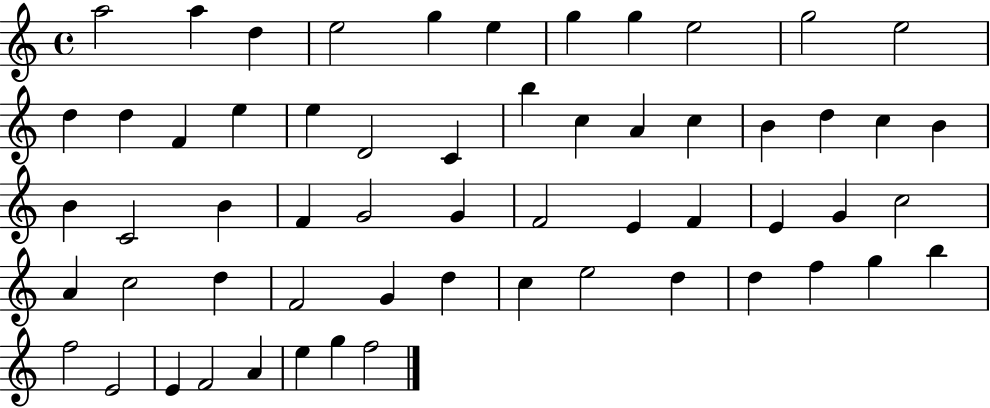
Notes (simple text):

A5/h A5/q D5/q E5/h G5/q E5/q G5/q G5/q E5/h G5/h E5/h D5/q D5/q F4/q E5/q E5/q D4/h C4/q B5/q C5/q A4/q C5/q B4/q D5/q C5/q B4/q B4/q C4/h B4/q F4/q G4/h G4/q F4/h E4/q F4/q E4/q G4/q C5/h A4/q C5/h D5/q F4/h G4/q D5/q C5/q E5/h D5/q D5/q F5/q G5/q B5/q F5/h E4/h E4/q F4/h A4/q E5/q G5/q F5/h